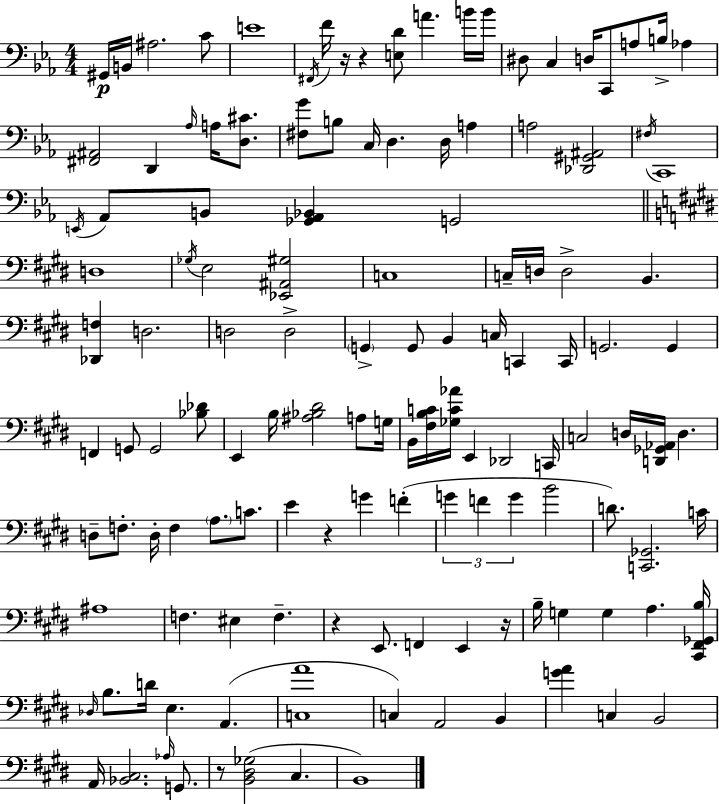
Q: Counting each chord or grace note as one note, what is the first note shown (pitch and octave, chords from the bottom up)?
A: G#2